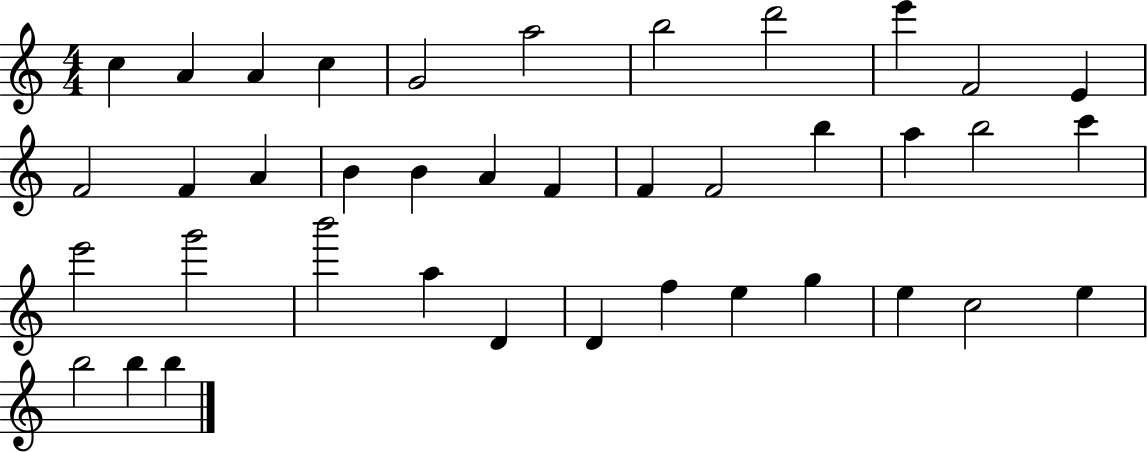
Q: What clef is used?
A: treble